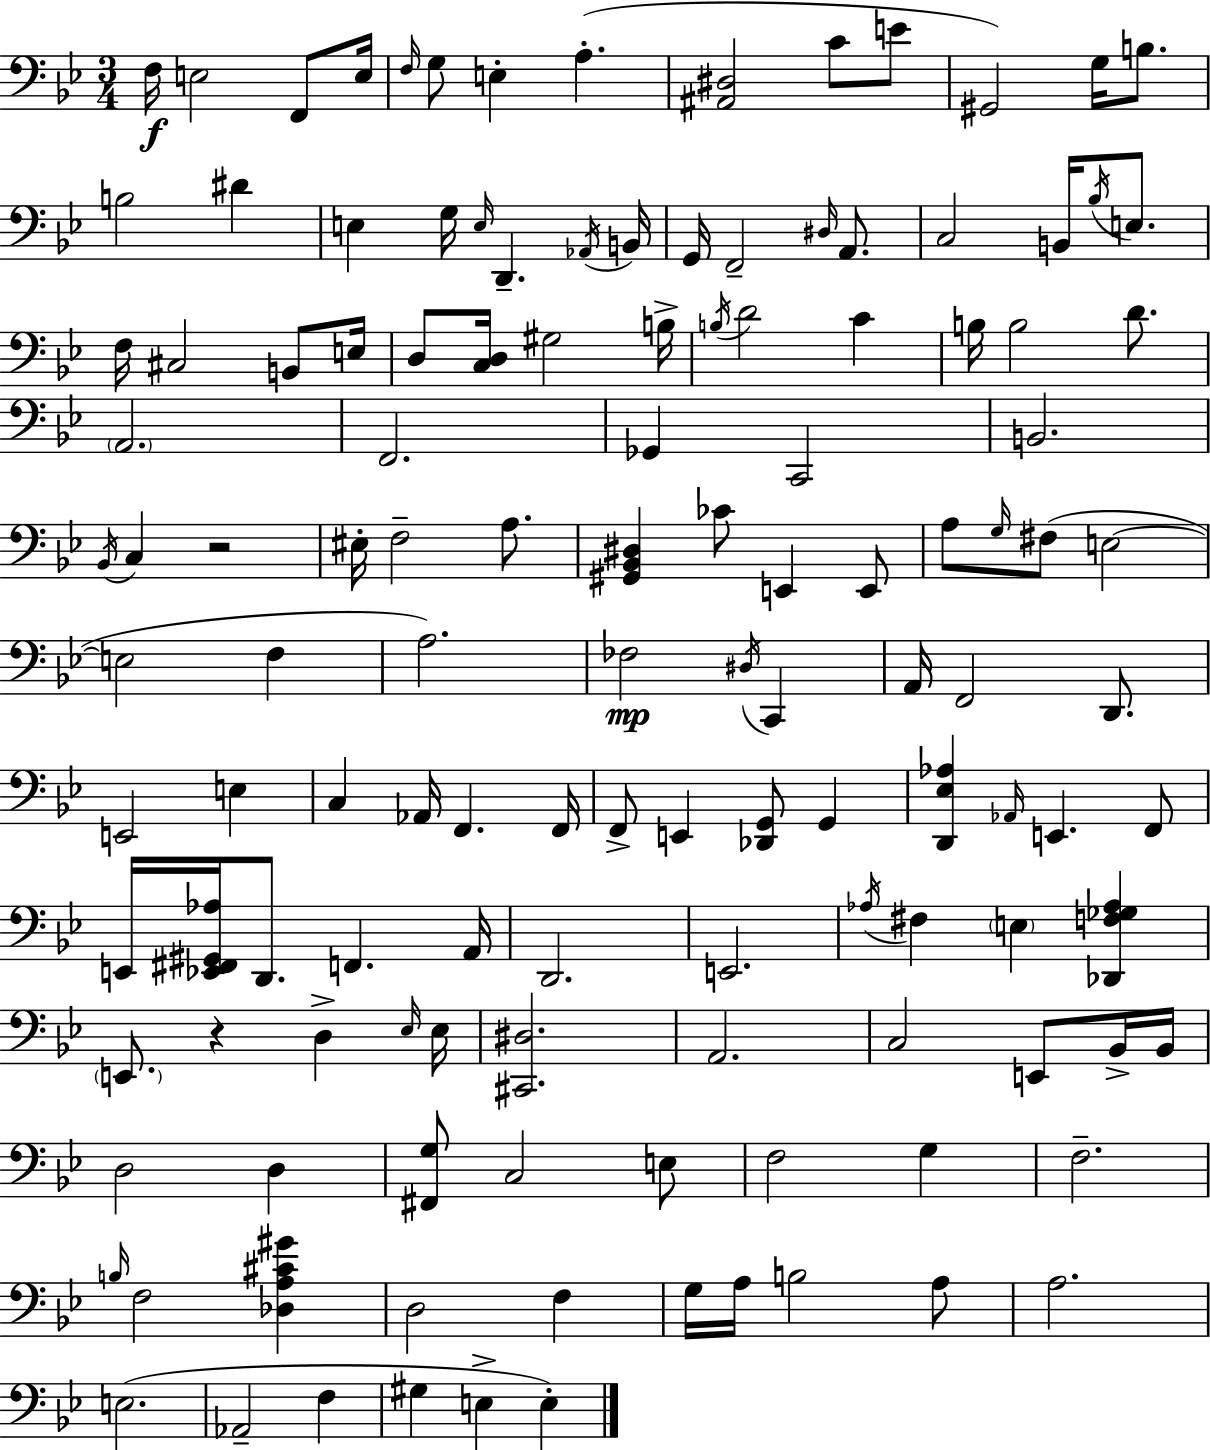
{
  \clef bass
  \numericTimeSignature
  \time 3/4
  \key g \minor
  f16\f e2 f,8 e16 | \grace { f16 } g8 e4-. a4.-.( | <ais, dis>2 c'8 e'8 | gis,2) g16 b8. | \break b2 dis'4 | e4 g16 \grace { e16 } d,4.-- \acciaccatura { aes,16 } b,16 | g,16 f,2-- \grace { dis16 } a,8. | c2 b,16 \acciaccatura { bes16 } e8. | \break f16 cis2 b,8 e16 | d8 <c d>16 gis2 b16-> | \acciaccatura { b16 } d'2 c'4 | b16 b2 d'8. | \break \parenthesize a,2. | f,2. | ges,4 c,2 | b,2. | \break \acciaccatura { bes,16 } c4 r2 | eis16-. f2-- a8. | <gis, bes, dis>4 ces'8 e,4 e,8 | a8 \grace { g16 } fis8( e2~ | \break e2 f4 | a2.) | fes2\mp \acciaccatura { dis16 } c,4 | a,16 f,2 d,8. | \break e,2 e4 | c4 aes,16 f,4. f,16 | f,8-> e,4 <des, g,>8 g,4 | <d, ees aes>4 \grace { aes,16 } e,4. f,8 | \break e,16 <ees, fis, gis, aes>16 d,8. f,4. a,16 | d,2. | e,2. | \acciaccatura { aes16 } fis4 \parenthesize e4 <des, f ges aes>4 | \break \parenthesize e,8. r4 d4-> \grace { ees16 } ees16 | <cis, dis>2. | a,2. | c2 e,8 bes,16-> bes,16 | \break d2 d4 | <fis, g>8 c2 e8 | f2 g4 | f2.-- | \break \grace { b16 } f2 <des a cis' gis'>4 | d2 f4 | g16 a16 b2 a8 | a2. | \break e2.( | aes,2-- f4 | gis4 e4-> e4-.) | \bar "|."
}